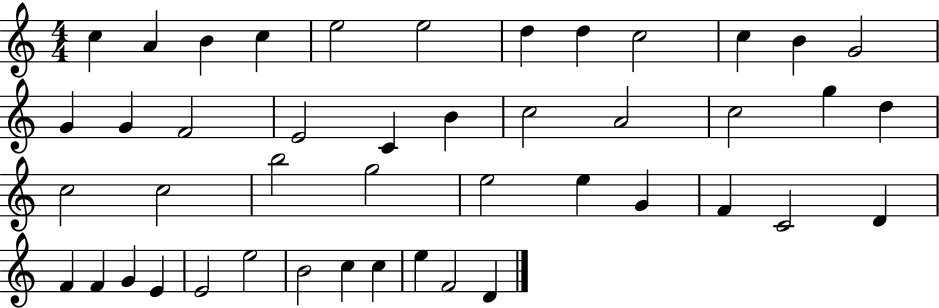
C5/q A4/q B4/q C5/q E5/h E5/h D5/q D5/q C5/h C5/q B4/q G4/h G4/q G4/q F4/h E4/h C4/q B4/q C5/h A4/h C5/h G5/q D5/q C5/h C5/h B5/h G5/h E5/h E5/q G4/q F4/q C4/h D4/q F4/q F4/q G4/q E4/q E4/h E5/h B4/h C5/q C5/q E5/q F4/h D4/q